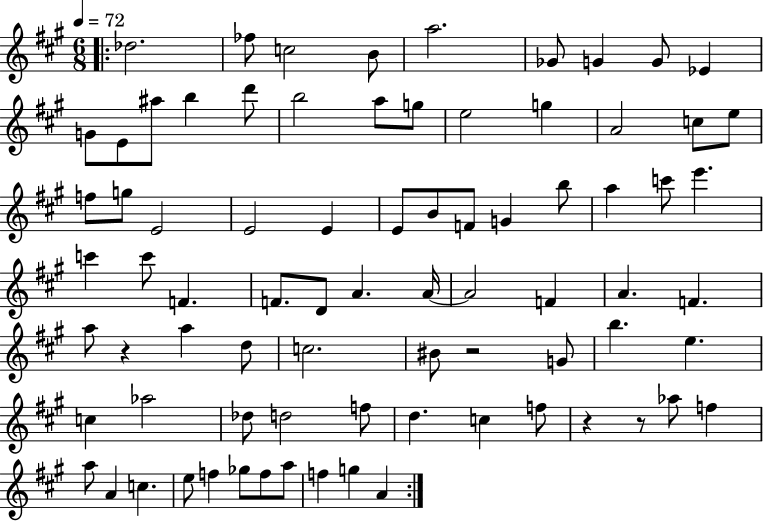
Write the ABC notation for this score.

X:1
T:
M:6/8
L:1/8
Q:1/4=72
K:A
|: _d6 | _f =c4 B | a6 | _G =G2 =G _E2 |
=G E ^a b2 d' | b4 a =g | e4 =g2 | A4 =c e |
=f =g E4 | E4 E2 | E B =F =G2 b | a2 =c' e'3 |
=c'2 =c' =F3 | =F3/2 D A3 A/2- | A4 =F2 | A3 =F3 |
a z2 a2 d | =c6 | ^B z4 =G | b3 e3 |
=c2 _a4 | _d =d4 =f | d3 =c2 =f | z2 z _a =f2 |
a A2 =c3 | e =f2 _g =f a | =f2 =g2 A2 :|